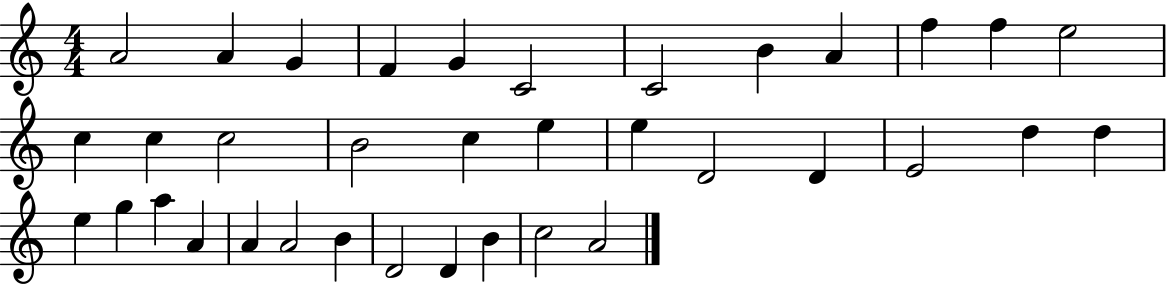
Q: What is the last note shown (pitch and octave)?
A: A4